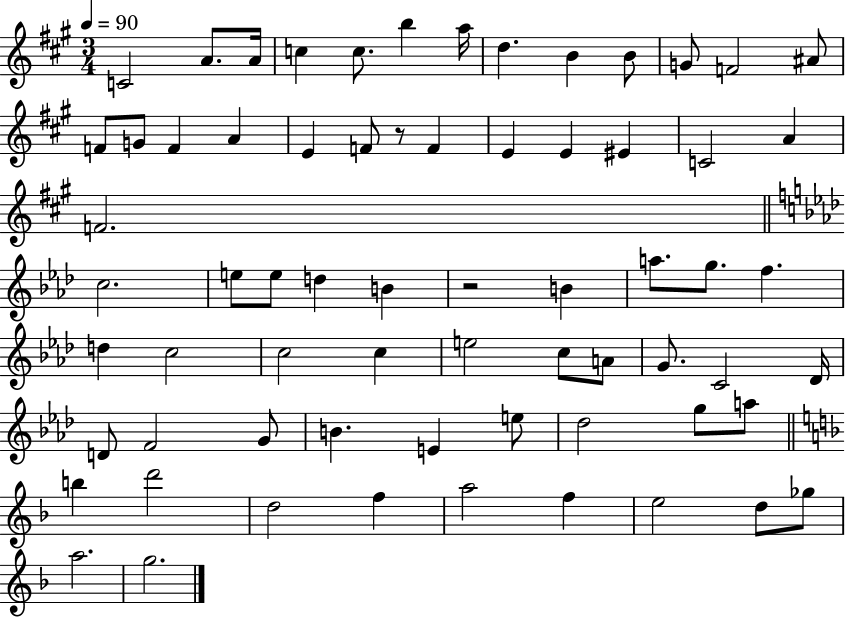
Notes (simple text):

C4/h A4/e. A4/s C5/q C5/e. B5/q A5/s D5/q. B4/q B4/e G4/e F4/h A#4/e F4/e G4/e F4/q A4/q E4/q F4/e R/e F4/q E4/q E4/q E#4/q C4/h A4/q F4/h. C5/h. E5/e E5/e D5/q B4/q R/h B4/q A5/e. G5/e. F5/q. D5/q C5/h C5/h C5/q E5/h C5/e A4/e G4/e. C4/h Db4/s D4/e F4/h G4/e B4/q. E4/q E5/e Db5/h G5/e A5/e B5/q D6/h D5/h F5/q A5/h F5/q E5/h D5/e Gb5/e A5/h. G5/h.